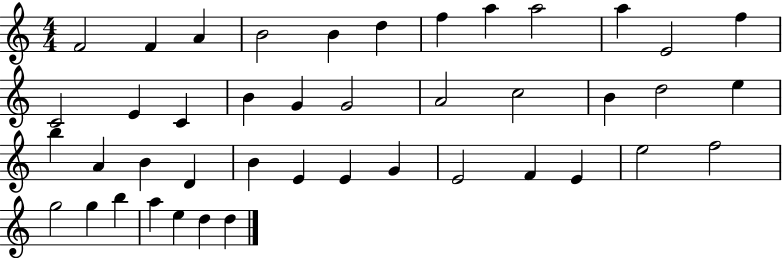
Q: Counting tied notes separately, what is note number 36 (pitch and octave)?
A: F5